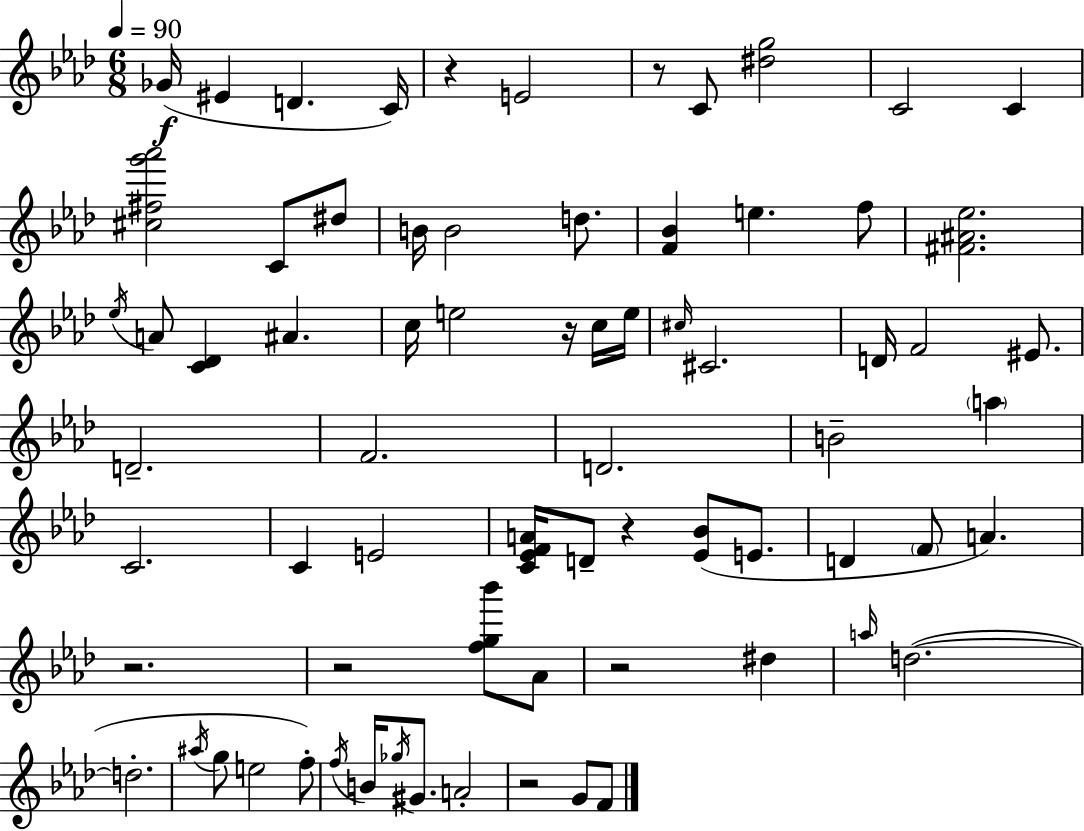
Gb4/s E#4/q D4/q. C4/s R/q E4/h R/e C4/e [D#5,G5]/h C4/h C4/q [C#5,F#5,G6,Ab6]/h C4/e D#5/e B4/s B4/h D5/e. [F4,Bb4]/q E5/q. F5/e [F#4,A#4,Eb5]/h. {Eb5/s} A4/e [C4,Db4]/q A#4/q. C5/s E5/h R/s C5/s E5/s {C#5/s} C#4/h. D4/s F4/h E#4/e. D4/h. F4/h. D4/h. B4/h A5/q C4/h. C4/q E4/h [C4,Eb4,F4,A4]/s D4/e R/q [Eb4,Bb4]/e E4/e. D4/q F4/e A4/q. R/h. R/h [F5,G5,Bb6]/e Ab4/e R/h D#5/q {A5/s} D5/h. D5/h. {A#5/s} G5/e E5/h F5/e {F5/s} B4/s {Gb5/s} G#4/e. A4/h R/h G4/e F4/e